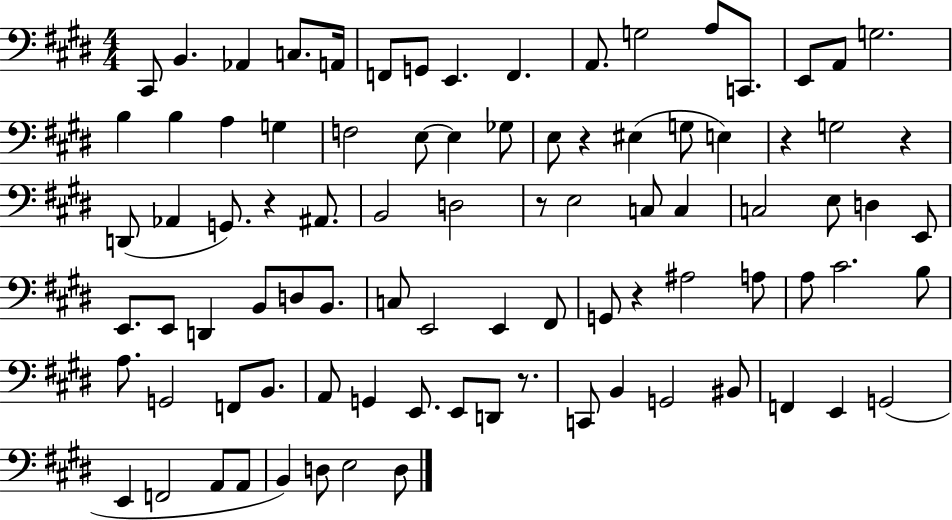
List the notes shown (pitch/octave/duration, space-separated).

C#2/e B2/q. Ab2/q C3/e. A2/s F2/e G2/e E2/q. F2/q. A2/e. G3/h A3/e C2/e. E2/e A2/e G3/h. B3/q B3/q A3/q G3/q F3/h E3/e E3/q Gb3/e E3/e R/q E#3/q G3/e E3/q R/q G3/h R/q D2/e Ab2/q G2/e. R/q A#2/e. B2/h D3/h R/e E3/h C3/e C3/q C3/h E3/e D3/q E2/e E2/e. E2/e D2/q B2/e D3/e B2/e. C3/e E2/h E2/q F#2/e G2/e R/q A#3/h A3/e A3/e C#4/h. B3/e A3/e. G2/h F2/e B2/e. A2/e G2/q E2/e. E2/e D2/e R/e. C2/e B2/q G2/h B#2/e F2/q E2/q G2/h E2/q F2/h A2/e A2/e B2/q D3/e E3/h D3/e